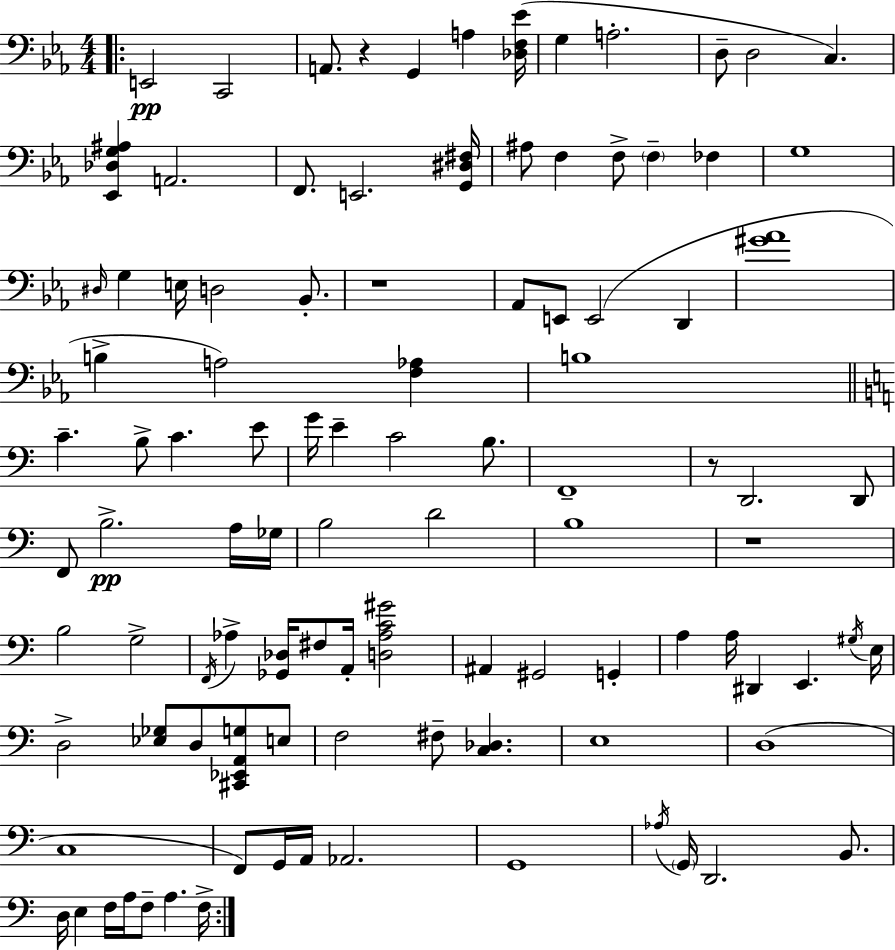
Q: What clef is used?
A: bass